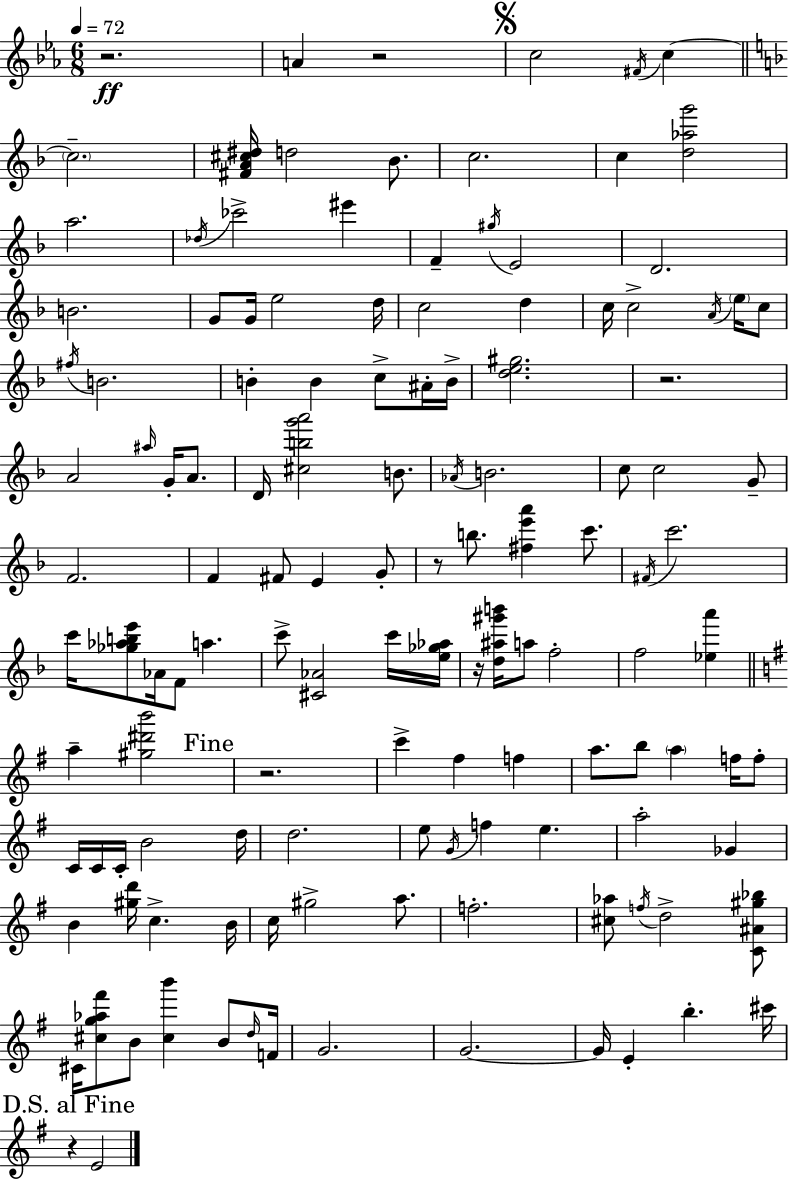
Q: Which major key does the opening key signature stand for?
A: Eb major